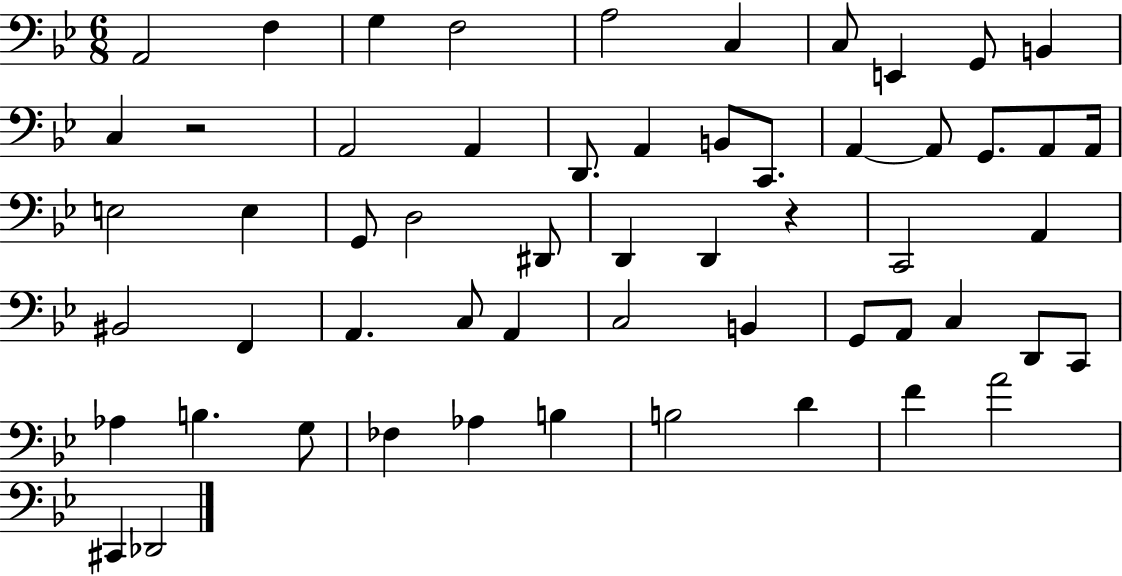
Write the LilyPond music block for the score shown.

{
  \clef bass
  \numericTimeSignature
  \time 6/8
  \key bes \major
  a,2 f4 | g4 f2 | a2 c4 | c8 e,4 g,8 b,4 | \break c4 r2 | a,2 a,4 | d,8. a,4 b,8 c,8. | a,4~ a,8 g,8. a,8 a,16 | \break e2 e4 | g,8 d2 dis,8 | d,4 d,4 r4 | c,2 a,4 | \break bis,2 f,4 | a,4. c8 a,4 | c2 b,4 | g,8 a,8 c4 d,8 c,8 | \break aes4 b4. g8 | fes4 aes4 b4 | b2 d'4 | f'4 a'2 | \break cis,4 des,2 | \bar "|."
}